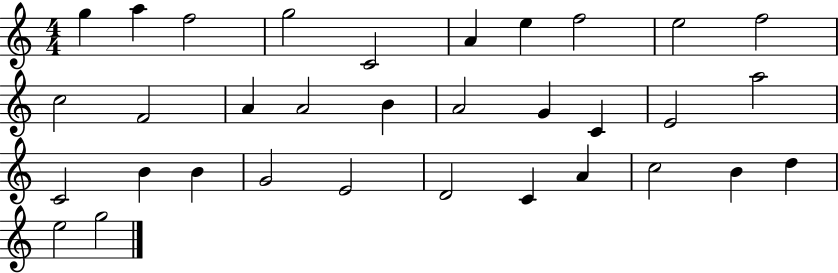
G5/q A5/q F5/h G5/h C4/h A4/q E5/q F5/h E5/h F5/h C5/h F4/h A4/q A4/h B4/q A4/h G4/q C4/q E4/h A5/h C4/h B4/q B4/q G4/h E4/h D4/h C4/q A4/q C5/h B4/q D5/q E5/h G5/h